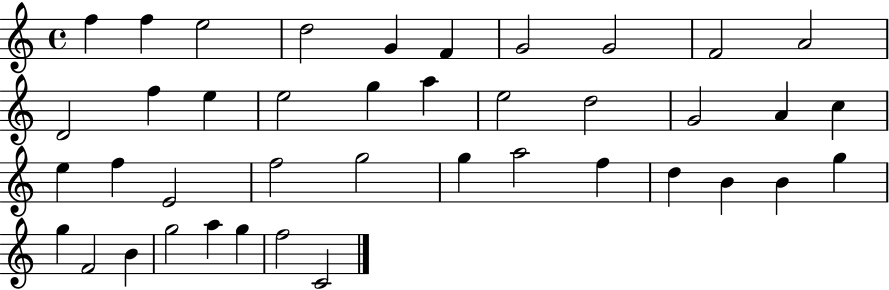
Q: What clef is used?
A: treble